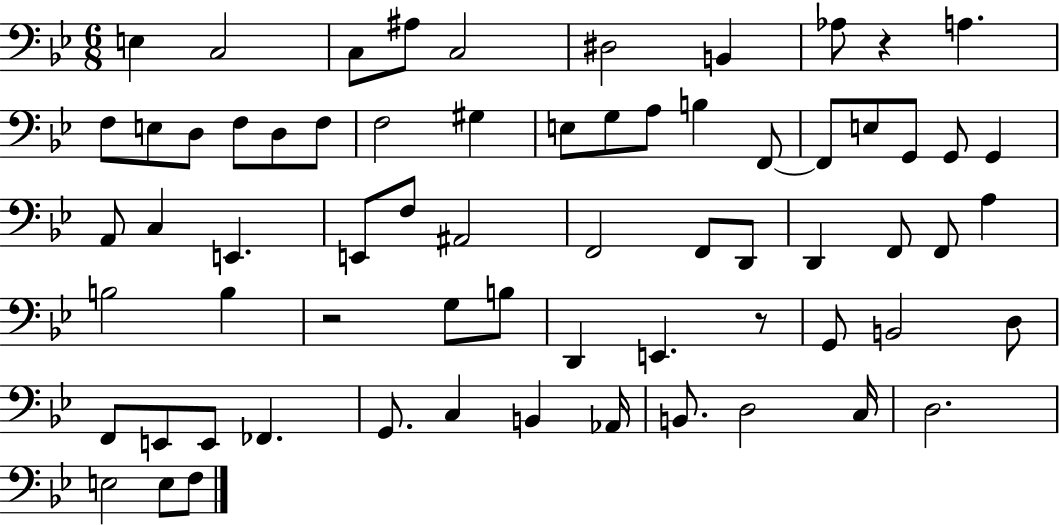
X:1
T:
M:6/8
L:1/8
K:Bb clef=bass
=E,2 C,4 | C, ^A, C,4 | ^D,4 =B,,2 | _A, z2 =A,3 |
F, =E, D, F, D, F, | F,4 ^G,2 | =E, G, A, =B,2 F,,- | F,, =E, G,, G,, G,,2 |
A,, C,2 =E,,3 | =E,, F, ^A,,4 | F,,4 F,, D,, | D,,2 F,, F,, A,2 |
=B,4 =B,2 | z4 G, =B, | D,,2 =E,,3 z | G,, =B,,4 D, |
F,, =E,, =E,, _F,,3 | G,,3/2 C,2 =B,,2 _A,,/2 | =B,,3/2 D,4 C,/2 | D,6 |
=E,4 =E, F, |]